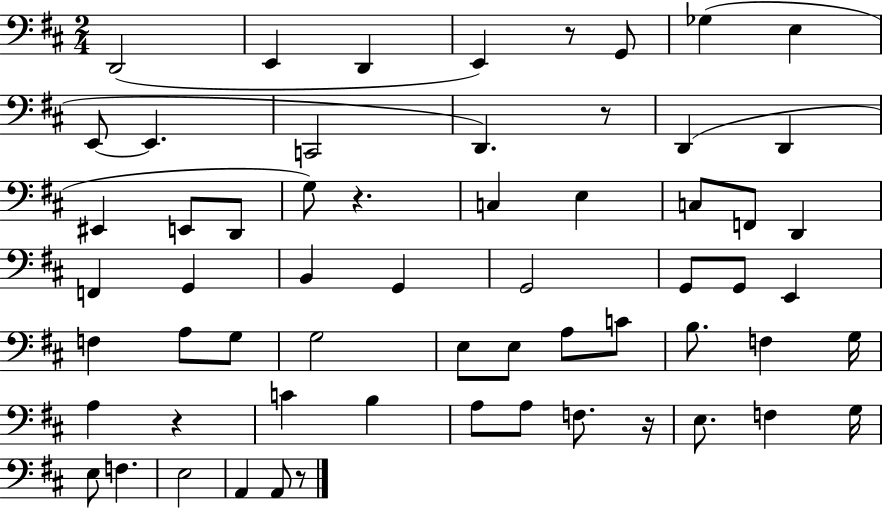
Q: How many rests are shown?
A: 6